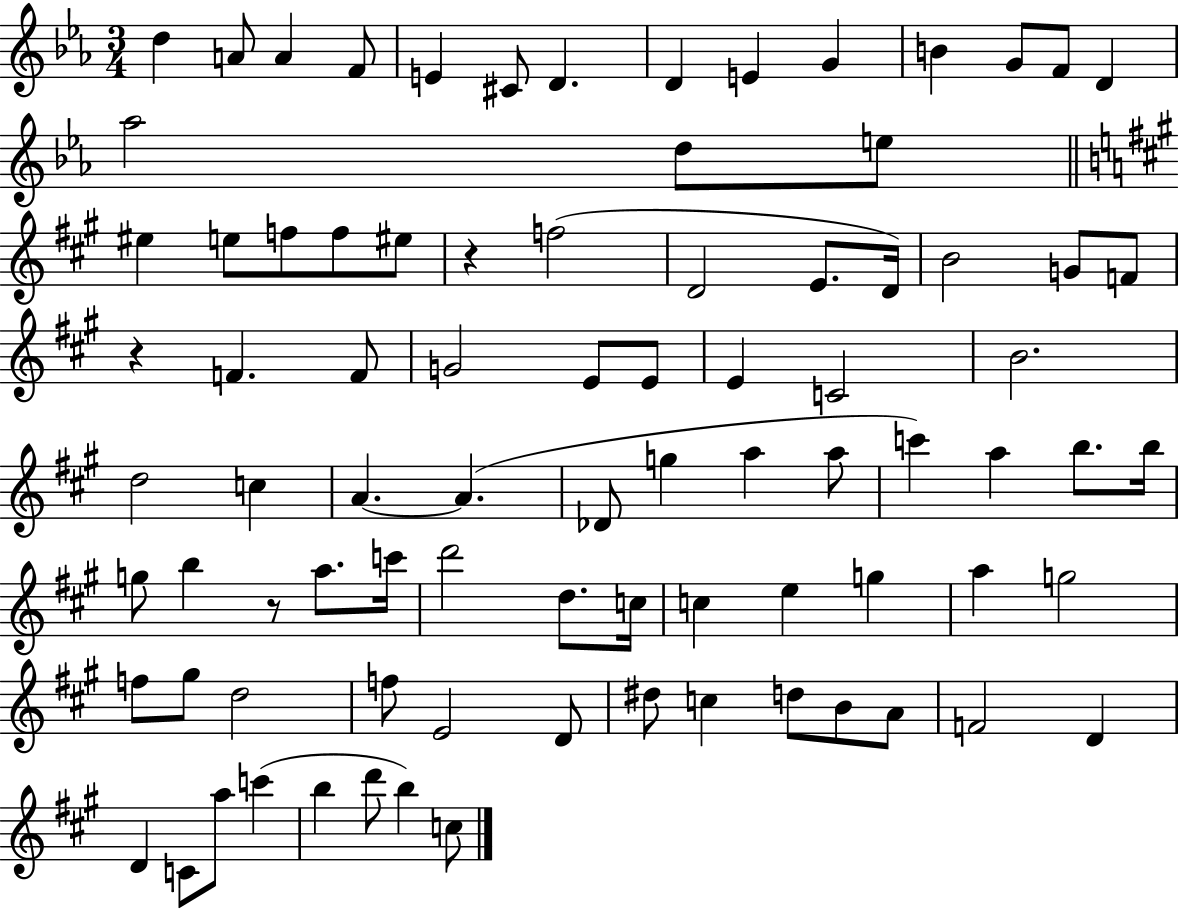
D5/q A4/e A4/q F4/e E4/q C#4/e D4/q. D4/q E4/q G4/q B4/q G4/e F4/e D4/q Ab5/h D5/e E5/e E#5/q E5/e F5/e F5/e E#5/e R/q F5/h D4/h E4/e. D4/s B4/h G4/e F4/e R/q F4/q. F4/e G4/h E4/e E4/e E4/q C4/h B4/h. D5/h C5/q A4/q. A4/q. Db4/e G5/q A5/q A5/e C6/q A5/q B5/e. B5/s G5/e B5/q R/e A5/e. C6/s D6/h D5/e. C5/s C5/q E5/q G5/q A5/q G5/h F5/e G#5/e D5/h F5/e E4/h D4/e D#5/e C5/q D5/e B4/e A4/e F4/h D4/q D4/q C4/e A5/e C6/q B5/q D6/e B5/q C5/e